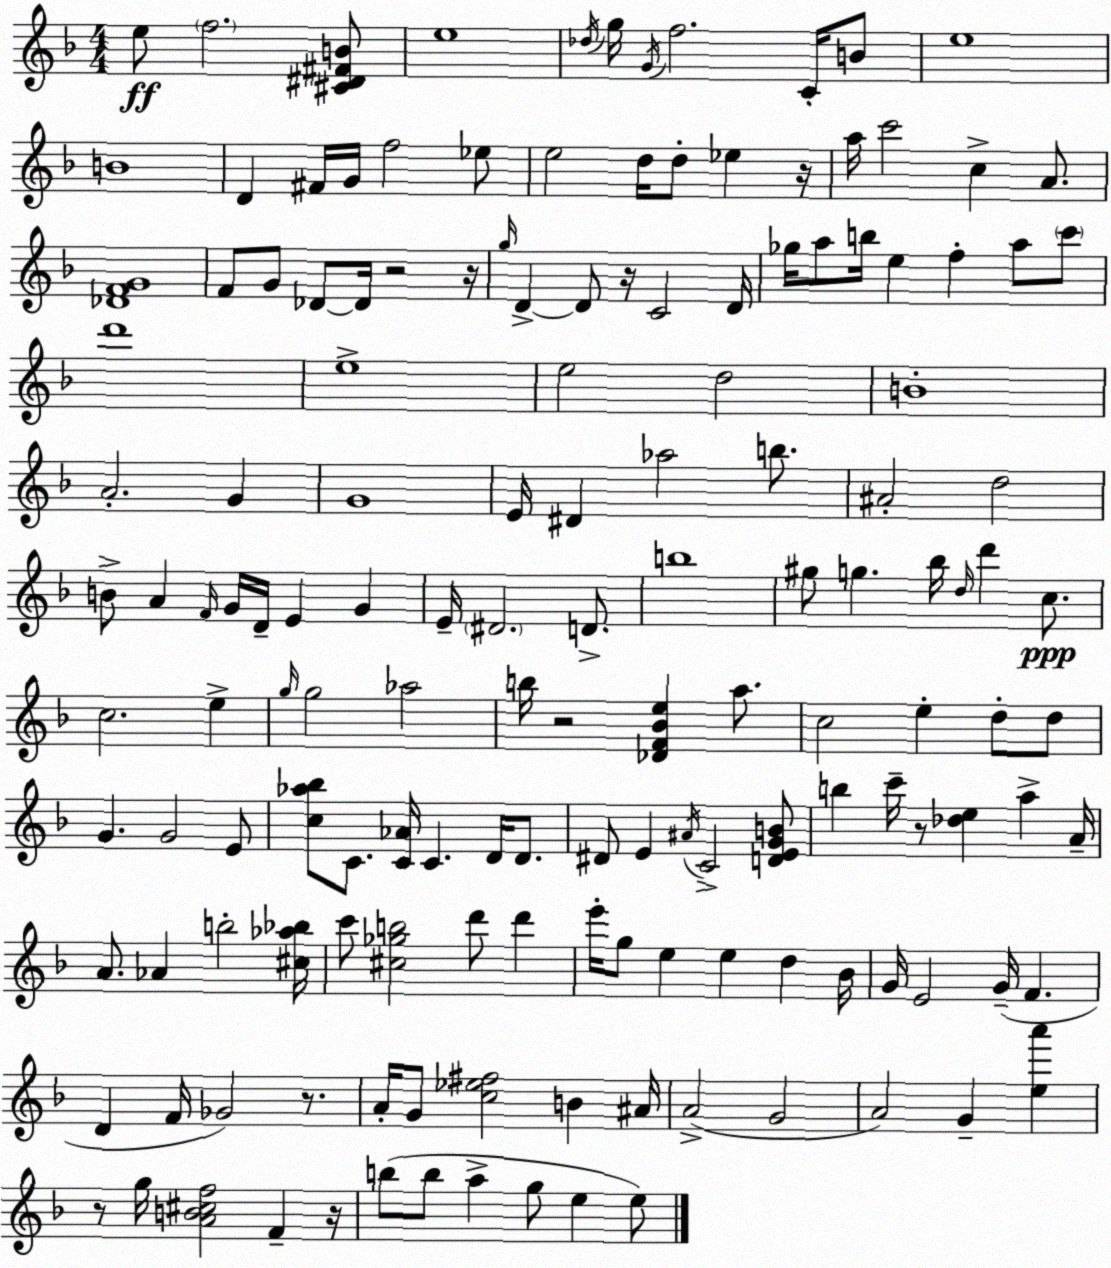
X:1
T:
M:4/4
L:1/8
K:Dm
!ff!e f6 [^C^D^F=B] | e8 | {/_d/2} g/2 {/G/2} f6 .C/2 =B | e8 |
=B8 | D2 ^F/2 G/2 =f4 _e | e4 d/2 .d _e2 z/2 | a/2 c'4 !accent!c2 A3/2 |
[_DFG]8 | F G _D- _D/2 z4 z/2 | {g/2} !accent!D2- D z/2 C4 D/2 | _g/2 a =b/2 e2 .f2 a c' |
d'8 | !accent!e8 | e4 d4 | .=B8 |
.A6 G2 | G8 | E/2 ^D2 _a4 =b3/2 | .^A4 d4 |
!accent!=B A2 {F/2} G/2 !tenuto!D/2 E2 G2 | !tenuto!E/2 ^D6 !accent!=D3/2 | =b8 | ^g =g3 b/2 {d/2} d'2 !ppp!c3/2 |
c6 !accent!e2 | {g/2} g4 _a4 | =b/2 z4 [_DF_Be]2 a3/2 | c4 .e2 .d d |
G3 G4 E | [c_ab] C3/2 [C_A]/2 C3 D/2 D3/2 | ^D E2 {/^A/2} !accent!C4 [=DEG=B] | =b2 !tenuto!c'/2 z [_de]2 !accent!a2 !tenuto!A/2 |
A3/2 _A2 .=b4 [^c_a_b]/2 | c' [^c_g=b]4 d' d'2 | .e'/2 g e2 e2 d2 B/2 | G/2 E4 (!tenuto!G/2 F3 |
D2 F/2 _G4) z3/2 | .A/2 G [c_e^f]4 =B2 ^A/2 | (!accent!A4 G4 | A4) !tenuto!G2 [ea']2 |
z g/2 [A=B^cf]4 !tenuto!F2 z/2 | (=b =b !accent!a2 g e2 e) |]